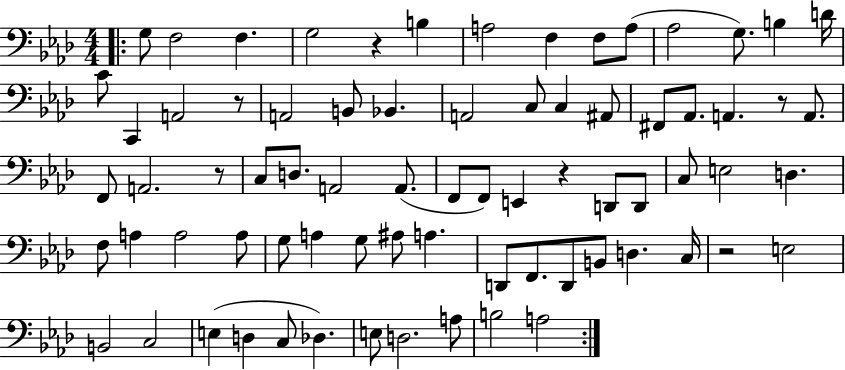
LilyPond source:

{
  \clef bass
  \numericTimeSignature
  \time 4/4
  \key aes \major
  \repeat volta 2 { \bar ".|:" g8 f2 f4. | g2 r4 b4 | a2 f4 f8 a8( | aes2 g8.) b4 d'16 | \break c'8 c,4 a,2 r8 | a,2 b,8 bes,4. | a,2 c8 c4 ais,8 | fis,8 aes,8. a,4. r8 a,8. | \break f,8 a,2. r8 | c8 d8. a,2 a,8.( | f,8 f,8) e,4 r4 d,8 d,8 | c8 e2 d4. | \break f8 a4 a2 a8 | g8 a4 g8 ais8 a4. | d,8 f,8. d,8 b,8 d4. c16 | r2 e2 | \break b,2 c2 | e4( d4 c8 des4.) | e8 d2. a8 | b2 a2 | \break }
}